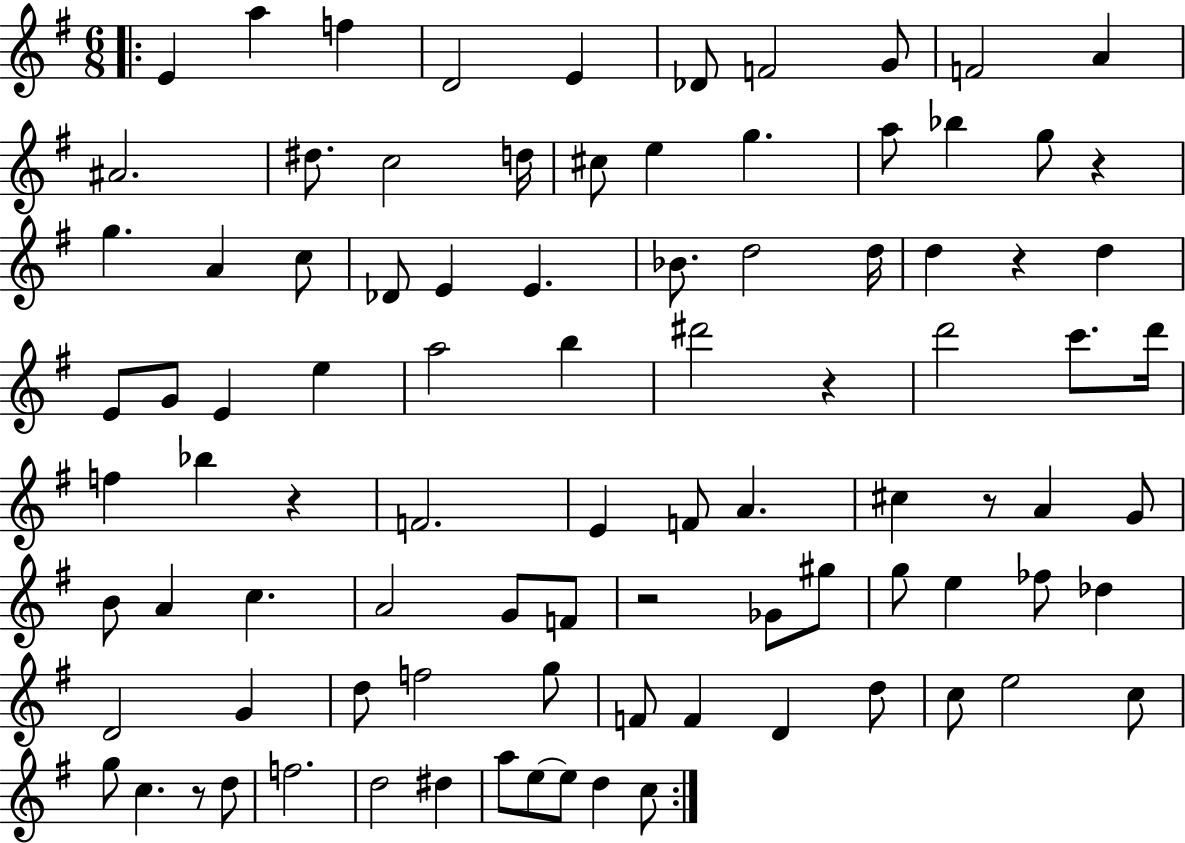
E4/q A5/q F5/q D4/h E4/q Db4/e F4/h G4/e F4/h A4/q A#4/h. D#5/e. C5/h D5/s C#5/e E5/q G5/q. A5/e Bb5/q G5/e R/q G5/q. A4/q C5/e Db4/e E4/q E4/q. Bb4/e. D5/h D5/s D5/q R/q D5/q E4/e G4/e E4/q E5/q A5/h B5/q D#6/h R/q D6/h C6/e. D6/s F5/q Bb5/q R/q F4/h. E4/q F4/e A4/q. C#5/q R/e A4/q G4/e B4/e A4/q C5/q. A4/h G4/e F4/e R/h Gb4/e G#5/e G5/e E5/q Fb5/e Db5/q D4/h G4/q D5/e F5/h G5/e F4/e F4/q D4/q D5/e C5/e E5/h C5/e G5/e C5/q. R/e D5/e F5/h. D5/h D#5/q A5/e E5/e E5/e D5/q C5/e